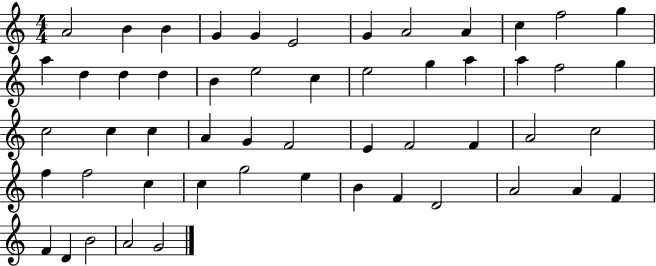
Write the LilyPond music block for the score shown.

{
  \clef treble
  \numericTimeSignature
  \time 4/4
  \key c \major
  a'2 b'4 b'4 | g'4 g'4 e'2 | g'4 a'2 a'4 | c''4 f''2 g''4 | \break a''4 d''4 d''4 d''4 | b'4 e''2 c''4 | e''2 g''4 a''4 | a''4 f''2 g''4 | \break c''2 c''4 c''4 | a'4 g'4 f'2 | e'4 f'2 f'4 | a'2 c''2 | \break f''4 f''2 c''4 | c''4 g''2 e''4 | b'4 f'4 d'2 | a'2 a'4 f'4 | \break f'4 d'4 b'2 | a'2 g'2 | \bar "|."
}